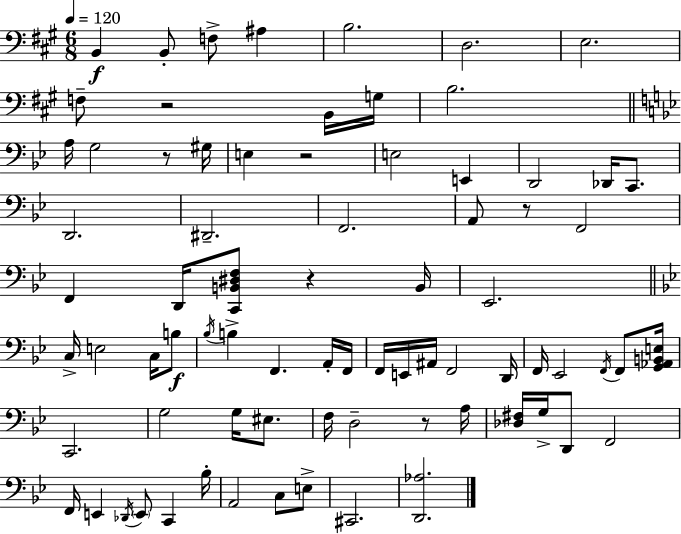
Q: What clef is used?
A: bass